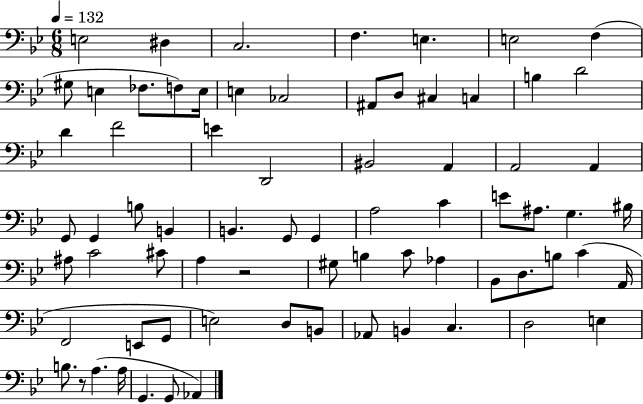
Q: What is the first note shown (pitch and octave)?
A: E3